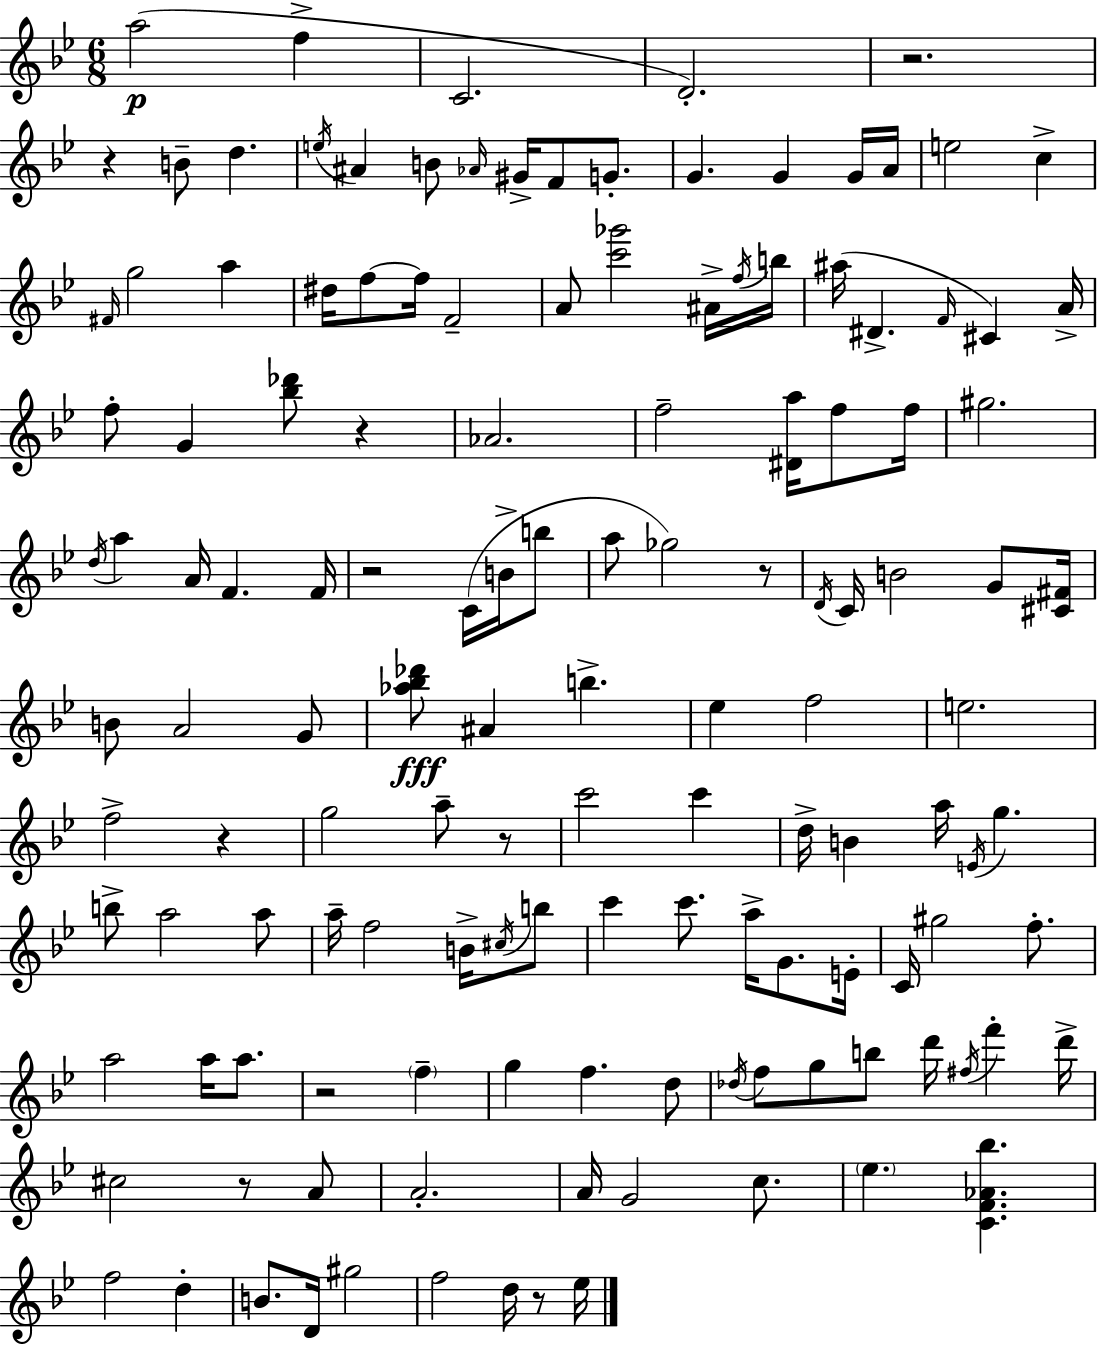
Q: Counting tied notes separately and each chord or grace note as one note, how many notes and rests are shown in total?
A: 136